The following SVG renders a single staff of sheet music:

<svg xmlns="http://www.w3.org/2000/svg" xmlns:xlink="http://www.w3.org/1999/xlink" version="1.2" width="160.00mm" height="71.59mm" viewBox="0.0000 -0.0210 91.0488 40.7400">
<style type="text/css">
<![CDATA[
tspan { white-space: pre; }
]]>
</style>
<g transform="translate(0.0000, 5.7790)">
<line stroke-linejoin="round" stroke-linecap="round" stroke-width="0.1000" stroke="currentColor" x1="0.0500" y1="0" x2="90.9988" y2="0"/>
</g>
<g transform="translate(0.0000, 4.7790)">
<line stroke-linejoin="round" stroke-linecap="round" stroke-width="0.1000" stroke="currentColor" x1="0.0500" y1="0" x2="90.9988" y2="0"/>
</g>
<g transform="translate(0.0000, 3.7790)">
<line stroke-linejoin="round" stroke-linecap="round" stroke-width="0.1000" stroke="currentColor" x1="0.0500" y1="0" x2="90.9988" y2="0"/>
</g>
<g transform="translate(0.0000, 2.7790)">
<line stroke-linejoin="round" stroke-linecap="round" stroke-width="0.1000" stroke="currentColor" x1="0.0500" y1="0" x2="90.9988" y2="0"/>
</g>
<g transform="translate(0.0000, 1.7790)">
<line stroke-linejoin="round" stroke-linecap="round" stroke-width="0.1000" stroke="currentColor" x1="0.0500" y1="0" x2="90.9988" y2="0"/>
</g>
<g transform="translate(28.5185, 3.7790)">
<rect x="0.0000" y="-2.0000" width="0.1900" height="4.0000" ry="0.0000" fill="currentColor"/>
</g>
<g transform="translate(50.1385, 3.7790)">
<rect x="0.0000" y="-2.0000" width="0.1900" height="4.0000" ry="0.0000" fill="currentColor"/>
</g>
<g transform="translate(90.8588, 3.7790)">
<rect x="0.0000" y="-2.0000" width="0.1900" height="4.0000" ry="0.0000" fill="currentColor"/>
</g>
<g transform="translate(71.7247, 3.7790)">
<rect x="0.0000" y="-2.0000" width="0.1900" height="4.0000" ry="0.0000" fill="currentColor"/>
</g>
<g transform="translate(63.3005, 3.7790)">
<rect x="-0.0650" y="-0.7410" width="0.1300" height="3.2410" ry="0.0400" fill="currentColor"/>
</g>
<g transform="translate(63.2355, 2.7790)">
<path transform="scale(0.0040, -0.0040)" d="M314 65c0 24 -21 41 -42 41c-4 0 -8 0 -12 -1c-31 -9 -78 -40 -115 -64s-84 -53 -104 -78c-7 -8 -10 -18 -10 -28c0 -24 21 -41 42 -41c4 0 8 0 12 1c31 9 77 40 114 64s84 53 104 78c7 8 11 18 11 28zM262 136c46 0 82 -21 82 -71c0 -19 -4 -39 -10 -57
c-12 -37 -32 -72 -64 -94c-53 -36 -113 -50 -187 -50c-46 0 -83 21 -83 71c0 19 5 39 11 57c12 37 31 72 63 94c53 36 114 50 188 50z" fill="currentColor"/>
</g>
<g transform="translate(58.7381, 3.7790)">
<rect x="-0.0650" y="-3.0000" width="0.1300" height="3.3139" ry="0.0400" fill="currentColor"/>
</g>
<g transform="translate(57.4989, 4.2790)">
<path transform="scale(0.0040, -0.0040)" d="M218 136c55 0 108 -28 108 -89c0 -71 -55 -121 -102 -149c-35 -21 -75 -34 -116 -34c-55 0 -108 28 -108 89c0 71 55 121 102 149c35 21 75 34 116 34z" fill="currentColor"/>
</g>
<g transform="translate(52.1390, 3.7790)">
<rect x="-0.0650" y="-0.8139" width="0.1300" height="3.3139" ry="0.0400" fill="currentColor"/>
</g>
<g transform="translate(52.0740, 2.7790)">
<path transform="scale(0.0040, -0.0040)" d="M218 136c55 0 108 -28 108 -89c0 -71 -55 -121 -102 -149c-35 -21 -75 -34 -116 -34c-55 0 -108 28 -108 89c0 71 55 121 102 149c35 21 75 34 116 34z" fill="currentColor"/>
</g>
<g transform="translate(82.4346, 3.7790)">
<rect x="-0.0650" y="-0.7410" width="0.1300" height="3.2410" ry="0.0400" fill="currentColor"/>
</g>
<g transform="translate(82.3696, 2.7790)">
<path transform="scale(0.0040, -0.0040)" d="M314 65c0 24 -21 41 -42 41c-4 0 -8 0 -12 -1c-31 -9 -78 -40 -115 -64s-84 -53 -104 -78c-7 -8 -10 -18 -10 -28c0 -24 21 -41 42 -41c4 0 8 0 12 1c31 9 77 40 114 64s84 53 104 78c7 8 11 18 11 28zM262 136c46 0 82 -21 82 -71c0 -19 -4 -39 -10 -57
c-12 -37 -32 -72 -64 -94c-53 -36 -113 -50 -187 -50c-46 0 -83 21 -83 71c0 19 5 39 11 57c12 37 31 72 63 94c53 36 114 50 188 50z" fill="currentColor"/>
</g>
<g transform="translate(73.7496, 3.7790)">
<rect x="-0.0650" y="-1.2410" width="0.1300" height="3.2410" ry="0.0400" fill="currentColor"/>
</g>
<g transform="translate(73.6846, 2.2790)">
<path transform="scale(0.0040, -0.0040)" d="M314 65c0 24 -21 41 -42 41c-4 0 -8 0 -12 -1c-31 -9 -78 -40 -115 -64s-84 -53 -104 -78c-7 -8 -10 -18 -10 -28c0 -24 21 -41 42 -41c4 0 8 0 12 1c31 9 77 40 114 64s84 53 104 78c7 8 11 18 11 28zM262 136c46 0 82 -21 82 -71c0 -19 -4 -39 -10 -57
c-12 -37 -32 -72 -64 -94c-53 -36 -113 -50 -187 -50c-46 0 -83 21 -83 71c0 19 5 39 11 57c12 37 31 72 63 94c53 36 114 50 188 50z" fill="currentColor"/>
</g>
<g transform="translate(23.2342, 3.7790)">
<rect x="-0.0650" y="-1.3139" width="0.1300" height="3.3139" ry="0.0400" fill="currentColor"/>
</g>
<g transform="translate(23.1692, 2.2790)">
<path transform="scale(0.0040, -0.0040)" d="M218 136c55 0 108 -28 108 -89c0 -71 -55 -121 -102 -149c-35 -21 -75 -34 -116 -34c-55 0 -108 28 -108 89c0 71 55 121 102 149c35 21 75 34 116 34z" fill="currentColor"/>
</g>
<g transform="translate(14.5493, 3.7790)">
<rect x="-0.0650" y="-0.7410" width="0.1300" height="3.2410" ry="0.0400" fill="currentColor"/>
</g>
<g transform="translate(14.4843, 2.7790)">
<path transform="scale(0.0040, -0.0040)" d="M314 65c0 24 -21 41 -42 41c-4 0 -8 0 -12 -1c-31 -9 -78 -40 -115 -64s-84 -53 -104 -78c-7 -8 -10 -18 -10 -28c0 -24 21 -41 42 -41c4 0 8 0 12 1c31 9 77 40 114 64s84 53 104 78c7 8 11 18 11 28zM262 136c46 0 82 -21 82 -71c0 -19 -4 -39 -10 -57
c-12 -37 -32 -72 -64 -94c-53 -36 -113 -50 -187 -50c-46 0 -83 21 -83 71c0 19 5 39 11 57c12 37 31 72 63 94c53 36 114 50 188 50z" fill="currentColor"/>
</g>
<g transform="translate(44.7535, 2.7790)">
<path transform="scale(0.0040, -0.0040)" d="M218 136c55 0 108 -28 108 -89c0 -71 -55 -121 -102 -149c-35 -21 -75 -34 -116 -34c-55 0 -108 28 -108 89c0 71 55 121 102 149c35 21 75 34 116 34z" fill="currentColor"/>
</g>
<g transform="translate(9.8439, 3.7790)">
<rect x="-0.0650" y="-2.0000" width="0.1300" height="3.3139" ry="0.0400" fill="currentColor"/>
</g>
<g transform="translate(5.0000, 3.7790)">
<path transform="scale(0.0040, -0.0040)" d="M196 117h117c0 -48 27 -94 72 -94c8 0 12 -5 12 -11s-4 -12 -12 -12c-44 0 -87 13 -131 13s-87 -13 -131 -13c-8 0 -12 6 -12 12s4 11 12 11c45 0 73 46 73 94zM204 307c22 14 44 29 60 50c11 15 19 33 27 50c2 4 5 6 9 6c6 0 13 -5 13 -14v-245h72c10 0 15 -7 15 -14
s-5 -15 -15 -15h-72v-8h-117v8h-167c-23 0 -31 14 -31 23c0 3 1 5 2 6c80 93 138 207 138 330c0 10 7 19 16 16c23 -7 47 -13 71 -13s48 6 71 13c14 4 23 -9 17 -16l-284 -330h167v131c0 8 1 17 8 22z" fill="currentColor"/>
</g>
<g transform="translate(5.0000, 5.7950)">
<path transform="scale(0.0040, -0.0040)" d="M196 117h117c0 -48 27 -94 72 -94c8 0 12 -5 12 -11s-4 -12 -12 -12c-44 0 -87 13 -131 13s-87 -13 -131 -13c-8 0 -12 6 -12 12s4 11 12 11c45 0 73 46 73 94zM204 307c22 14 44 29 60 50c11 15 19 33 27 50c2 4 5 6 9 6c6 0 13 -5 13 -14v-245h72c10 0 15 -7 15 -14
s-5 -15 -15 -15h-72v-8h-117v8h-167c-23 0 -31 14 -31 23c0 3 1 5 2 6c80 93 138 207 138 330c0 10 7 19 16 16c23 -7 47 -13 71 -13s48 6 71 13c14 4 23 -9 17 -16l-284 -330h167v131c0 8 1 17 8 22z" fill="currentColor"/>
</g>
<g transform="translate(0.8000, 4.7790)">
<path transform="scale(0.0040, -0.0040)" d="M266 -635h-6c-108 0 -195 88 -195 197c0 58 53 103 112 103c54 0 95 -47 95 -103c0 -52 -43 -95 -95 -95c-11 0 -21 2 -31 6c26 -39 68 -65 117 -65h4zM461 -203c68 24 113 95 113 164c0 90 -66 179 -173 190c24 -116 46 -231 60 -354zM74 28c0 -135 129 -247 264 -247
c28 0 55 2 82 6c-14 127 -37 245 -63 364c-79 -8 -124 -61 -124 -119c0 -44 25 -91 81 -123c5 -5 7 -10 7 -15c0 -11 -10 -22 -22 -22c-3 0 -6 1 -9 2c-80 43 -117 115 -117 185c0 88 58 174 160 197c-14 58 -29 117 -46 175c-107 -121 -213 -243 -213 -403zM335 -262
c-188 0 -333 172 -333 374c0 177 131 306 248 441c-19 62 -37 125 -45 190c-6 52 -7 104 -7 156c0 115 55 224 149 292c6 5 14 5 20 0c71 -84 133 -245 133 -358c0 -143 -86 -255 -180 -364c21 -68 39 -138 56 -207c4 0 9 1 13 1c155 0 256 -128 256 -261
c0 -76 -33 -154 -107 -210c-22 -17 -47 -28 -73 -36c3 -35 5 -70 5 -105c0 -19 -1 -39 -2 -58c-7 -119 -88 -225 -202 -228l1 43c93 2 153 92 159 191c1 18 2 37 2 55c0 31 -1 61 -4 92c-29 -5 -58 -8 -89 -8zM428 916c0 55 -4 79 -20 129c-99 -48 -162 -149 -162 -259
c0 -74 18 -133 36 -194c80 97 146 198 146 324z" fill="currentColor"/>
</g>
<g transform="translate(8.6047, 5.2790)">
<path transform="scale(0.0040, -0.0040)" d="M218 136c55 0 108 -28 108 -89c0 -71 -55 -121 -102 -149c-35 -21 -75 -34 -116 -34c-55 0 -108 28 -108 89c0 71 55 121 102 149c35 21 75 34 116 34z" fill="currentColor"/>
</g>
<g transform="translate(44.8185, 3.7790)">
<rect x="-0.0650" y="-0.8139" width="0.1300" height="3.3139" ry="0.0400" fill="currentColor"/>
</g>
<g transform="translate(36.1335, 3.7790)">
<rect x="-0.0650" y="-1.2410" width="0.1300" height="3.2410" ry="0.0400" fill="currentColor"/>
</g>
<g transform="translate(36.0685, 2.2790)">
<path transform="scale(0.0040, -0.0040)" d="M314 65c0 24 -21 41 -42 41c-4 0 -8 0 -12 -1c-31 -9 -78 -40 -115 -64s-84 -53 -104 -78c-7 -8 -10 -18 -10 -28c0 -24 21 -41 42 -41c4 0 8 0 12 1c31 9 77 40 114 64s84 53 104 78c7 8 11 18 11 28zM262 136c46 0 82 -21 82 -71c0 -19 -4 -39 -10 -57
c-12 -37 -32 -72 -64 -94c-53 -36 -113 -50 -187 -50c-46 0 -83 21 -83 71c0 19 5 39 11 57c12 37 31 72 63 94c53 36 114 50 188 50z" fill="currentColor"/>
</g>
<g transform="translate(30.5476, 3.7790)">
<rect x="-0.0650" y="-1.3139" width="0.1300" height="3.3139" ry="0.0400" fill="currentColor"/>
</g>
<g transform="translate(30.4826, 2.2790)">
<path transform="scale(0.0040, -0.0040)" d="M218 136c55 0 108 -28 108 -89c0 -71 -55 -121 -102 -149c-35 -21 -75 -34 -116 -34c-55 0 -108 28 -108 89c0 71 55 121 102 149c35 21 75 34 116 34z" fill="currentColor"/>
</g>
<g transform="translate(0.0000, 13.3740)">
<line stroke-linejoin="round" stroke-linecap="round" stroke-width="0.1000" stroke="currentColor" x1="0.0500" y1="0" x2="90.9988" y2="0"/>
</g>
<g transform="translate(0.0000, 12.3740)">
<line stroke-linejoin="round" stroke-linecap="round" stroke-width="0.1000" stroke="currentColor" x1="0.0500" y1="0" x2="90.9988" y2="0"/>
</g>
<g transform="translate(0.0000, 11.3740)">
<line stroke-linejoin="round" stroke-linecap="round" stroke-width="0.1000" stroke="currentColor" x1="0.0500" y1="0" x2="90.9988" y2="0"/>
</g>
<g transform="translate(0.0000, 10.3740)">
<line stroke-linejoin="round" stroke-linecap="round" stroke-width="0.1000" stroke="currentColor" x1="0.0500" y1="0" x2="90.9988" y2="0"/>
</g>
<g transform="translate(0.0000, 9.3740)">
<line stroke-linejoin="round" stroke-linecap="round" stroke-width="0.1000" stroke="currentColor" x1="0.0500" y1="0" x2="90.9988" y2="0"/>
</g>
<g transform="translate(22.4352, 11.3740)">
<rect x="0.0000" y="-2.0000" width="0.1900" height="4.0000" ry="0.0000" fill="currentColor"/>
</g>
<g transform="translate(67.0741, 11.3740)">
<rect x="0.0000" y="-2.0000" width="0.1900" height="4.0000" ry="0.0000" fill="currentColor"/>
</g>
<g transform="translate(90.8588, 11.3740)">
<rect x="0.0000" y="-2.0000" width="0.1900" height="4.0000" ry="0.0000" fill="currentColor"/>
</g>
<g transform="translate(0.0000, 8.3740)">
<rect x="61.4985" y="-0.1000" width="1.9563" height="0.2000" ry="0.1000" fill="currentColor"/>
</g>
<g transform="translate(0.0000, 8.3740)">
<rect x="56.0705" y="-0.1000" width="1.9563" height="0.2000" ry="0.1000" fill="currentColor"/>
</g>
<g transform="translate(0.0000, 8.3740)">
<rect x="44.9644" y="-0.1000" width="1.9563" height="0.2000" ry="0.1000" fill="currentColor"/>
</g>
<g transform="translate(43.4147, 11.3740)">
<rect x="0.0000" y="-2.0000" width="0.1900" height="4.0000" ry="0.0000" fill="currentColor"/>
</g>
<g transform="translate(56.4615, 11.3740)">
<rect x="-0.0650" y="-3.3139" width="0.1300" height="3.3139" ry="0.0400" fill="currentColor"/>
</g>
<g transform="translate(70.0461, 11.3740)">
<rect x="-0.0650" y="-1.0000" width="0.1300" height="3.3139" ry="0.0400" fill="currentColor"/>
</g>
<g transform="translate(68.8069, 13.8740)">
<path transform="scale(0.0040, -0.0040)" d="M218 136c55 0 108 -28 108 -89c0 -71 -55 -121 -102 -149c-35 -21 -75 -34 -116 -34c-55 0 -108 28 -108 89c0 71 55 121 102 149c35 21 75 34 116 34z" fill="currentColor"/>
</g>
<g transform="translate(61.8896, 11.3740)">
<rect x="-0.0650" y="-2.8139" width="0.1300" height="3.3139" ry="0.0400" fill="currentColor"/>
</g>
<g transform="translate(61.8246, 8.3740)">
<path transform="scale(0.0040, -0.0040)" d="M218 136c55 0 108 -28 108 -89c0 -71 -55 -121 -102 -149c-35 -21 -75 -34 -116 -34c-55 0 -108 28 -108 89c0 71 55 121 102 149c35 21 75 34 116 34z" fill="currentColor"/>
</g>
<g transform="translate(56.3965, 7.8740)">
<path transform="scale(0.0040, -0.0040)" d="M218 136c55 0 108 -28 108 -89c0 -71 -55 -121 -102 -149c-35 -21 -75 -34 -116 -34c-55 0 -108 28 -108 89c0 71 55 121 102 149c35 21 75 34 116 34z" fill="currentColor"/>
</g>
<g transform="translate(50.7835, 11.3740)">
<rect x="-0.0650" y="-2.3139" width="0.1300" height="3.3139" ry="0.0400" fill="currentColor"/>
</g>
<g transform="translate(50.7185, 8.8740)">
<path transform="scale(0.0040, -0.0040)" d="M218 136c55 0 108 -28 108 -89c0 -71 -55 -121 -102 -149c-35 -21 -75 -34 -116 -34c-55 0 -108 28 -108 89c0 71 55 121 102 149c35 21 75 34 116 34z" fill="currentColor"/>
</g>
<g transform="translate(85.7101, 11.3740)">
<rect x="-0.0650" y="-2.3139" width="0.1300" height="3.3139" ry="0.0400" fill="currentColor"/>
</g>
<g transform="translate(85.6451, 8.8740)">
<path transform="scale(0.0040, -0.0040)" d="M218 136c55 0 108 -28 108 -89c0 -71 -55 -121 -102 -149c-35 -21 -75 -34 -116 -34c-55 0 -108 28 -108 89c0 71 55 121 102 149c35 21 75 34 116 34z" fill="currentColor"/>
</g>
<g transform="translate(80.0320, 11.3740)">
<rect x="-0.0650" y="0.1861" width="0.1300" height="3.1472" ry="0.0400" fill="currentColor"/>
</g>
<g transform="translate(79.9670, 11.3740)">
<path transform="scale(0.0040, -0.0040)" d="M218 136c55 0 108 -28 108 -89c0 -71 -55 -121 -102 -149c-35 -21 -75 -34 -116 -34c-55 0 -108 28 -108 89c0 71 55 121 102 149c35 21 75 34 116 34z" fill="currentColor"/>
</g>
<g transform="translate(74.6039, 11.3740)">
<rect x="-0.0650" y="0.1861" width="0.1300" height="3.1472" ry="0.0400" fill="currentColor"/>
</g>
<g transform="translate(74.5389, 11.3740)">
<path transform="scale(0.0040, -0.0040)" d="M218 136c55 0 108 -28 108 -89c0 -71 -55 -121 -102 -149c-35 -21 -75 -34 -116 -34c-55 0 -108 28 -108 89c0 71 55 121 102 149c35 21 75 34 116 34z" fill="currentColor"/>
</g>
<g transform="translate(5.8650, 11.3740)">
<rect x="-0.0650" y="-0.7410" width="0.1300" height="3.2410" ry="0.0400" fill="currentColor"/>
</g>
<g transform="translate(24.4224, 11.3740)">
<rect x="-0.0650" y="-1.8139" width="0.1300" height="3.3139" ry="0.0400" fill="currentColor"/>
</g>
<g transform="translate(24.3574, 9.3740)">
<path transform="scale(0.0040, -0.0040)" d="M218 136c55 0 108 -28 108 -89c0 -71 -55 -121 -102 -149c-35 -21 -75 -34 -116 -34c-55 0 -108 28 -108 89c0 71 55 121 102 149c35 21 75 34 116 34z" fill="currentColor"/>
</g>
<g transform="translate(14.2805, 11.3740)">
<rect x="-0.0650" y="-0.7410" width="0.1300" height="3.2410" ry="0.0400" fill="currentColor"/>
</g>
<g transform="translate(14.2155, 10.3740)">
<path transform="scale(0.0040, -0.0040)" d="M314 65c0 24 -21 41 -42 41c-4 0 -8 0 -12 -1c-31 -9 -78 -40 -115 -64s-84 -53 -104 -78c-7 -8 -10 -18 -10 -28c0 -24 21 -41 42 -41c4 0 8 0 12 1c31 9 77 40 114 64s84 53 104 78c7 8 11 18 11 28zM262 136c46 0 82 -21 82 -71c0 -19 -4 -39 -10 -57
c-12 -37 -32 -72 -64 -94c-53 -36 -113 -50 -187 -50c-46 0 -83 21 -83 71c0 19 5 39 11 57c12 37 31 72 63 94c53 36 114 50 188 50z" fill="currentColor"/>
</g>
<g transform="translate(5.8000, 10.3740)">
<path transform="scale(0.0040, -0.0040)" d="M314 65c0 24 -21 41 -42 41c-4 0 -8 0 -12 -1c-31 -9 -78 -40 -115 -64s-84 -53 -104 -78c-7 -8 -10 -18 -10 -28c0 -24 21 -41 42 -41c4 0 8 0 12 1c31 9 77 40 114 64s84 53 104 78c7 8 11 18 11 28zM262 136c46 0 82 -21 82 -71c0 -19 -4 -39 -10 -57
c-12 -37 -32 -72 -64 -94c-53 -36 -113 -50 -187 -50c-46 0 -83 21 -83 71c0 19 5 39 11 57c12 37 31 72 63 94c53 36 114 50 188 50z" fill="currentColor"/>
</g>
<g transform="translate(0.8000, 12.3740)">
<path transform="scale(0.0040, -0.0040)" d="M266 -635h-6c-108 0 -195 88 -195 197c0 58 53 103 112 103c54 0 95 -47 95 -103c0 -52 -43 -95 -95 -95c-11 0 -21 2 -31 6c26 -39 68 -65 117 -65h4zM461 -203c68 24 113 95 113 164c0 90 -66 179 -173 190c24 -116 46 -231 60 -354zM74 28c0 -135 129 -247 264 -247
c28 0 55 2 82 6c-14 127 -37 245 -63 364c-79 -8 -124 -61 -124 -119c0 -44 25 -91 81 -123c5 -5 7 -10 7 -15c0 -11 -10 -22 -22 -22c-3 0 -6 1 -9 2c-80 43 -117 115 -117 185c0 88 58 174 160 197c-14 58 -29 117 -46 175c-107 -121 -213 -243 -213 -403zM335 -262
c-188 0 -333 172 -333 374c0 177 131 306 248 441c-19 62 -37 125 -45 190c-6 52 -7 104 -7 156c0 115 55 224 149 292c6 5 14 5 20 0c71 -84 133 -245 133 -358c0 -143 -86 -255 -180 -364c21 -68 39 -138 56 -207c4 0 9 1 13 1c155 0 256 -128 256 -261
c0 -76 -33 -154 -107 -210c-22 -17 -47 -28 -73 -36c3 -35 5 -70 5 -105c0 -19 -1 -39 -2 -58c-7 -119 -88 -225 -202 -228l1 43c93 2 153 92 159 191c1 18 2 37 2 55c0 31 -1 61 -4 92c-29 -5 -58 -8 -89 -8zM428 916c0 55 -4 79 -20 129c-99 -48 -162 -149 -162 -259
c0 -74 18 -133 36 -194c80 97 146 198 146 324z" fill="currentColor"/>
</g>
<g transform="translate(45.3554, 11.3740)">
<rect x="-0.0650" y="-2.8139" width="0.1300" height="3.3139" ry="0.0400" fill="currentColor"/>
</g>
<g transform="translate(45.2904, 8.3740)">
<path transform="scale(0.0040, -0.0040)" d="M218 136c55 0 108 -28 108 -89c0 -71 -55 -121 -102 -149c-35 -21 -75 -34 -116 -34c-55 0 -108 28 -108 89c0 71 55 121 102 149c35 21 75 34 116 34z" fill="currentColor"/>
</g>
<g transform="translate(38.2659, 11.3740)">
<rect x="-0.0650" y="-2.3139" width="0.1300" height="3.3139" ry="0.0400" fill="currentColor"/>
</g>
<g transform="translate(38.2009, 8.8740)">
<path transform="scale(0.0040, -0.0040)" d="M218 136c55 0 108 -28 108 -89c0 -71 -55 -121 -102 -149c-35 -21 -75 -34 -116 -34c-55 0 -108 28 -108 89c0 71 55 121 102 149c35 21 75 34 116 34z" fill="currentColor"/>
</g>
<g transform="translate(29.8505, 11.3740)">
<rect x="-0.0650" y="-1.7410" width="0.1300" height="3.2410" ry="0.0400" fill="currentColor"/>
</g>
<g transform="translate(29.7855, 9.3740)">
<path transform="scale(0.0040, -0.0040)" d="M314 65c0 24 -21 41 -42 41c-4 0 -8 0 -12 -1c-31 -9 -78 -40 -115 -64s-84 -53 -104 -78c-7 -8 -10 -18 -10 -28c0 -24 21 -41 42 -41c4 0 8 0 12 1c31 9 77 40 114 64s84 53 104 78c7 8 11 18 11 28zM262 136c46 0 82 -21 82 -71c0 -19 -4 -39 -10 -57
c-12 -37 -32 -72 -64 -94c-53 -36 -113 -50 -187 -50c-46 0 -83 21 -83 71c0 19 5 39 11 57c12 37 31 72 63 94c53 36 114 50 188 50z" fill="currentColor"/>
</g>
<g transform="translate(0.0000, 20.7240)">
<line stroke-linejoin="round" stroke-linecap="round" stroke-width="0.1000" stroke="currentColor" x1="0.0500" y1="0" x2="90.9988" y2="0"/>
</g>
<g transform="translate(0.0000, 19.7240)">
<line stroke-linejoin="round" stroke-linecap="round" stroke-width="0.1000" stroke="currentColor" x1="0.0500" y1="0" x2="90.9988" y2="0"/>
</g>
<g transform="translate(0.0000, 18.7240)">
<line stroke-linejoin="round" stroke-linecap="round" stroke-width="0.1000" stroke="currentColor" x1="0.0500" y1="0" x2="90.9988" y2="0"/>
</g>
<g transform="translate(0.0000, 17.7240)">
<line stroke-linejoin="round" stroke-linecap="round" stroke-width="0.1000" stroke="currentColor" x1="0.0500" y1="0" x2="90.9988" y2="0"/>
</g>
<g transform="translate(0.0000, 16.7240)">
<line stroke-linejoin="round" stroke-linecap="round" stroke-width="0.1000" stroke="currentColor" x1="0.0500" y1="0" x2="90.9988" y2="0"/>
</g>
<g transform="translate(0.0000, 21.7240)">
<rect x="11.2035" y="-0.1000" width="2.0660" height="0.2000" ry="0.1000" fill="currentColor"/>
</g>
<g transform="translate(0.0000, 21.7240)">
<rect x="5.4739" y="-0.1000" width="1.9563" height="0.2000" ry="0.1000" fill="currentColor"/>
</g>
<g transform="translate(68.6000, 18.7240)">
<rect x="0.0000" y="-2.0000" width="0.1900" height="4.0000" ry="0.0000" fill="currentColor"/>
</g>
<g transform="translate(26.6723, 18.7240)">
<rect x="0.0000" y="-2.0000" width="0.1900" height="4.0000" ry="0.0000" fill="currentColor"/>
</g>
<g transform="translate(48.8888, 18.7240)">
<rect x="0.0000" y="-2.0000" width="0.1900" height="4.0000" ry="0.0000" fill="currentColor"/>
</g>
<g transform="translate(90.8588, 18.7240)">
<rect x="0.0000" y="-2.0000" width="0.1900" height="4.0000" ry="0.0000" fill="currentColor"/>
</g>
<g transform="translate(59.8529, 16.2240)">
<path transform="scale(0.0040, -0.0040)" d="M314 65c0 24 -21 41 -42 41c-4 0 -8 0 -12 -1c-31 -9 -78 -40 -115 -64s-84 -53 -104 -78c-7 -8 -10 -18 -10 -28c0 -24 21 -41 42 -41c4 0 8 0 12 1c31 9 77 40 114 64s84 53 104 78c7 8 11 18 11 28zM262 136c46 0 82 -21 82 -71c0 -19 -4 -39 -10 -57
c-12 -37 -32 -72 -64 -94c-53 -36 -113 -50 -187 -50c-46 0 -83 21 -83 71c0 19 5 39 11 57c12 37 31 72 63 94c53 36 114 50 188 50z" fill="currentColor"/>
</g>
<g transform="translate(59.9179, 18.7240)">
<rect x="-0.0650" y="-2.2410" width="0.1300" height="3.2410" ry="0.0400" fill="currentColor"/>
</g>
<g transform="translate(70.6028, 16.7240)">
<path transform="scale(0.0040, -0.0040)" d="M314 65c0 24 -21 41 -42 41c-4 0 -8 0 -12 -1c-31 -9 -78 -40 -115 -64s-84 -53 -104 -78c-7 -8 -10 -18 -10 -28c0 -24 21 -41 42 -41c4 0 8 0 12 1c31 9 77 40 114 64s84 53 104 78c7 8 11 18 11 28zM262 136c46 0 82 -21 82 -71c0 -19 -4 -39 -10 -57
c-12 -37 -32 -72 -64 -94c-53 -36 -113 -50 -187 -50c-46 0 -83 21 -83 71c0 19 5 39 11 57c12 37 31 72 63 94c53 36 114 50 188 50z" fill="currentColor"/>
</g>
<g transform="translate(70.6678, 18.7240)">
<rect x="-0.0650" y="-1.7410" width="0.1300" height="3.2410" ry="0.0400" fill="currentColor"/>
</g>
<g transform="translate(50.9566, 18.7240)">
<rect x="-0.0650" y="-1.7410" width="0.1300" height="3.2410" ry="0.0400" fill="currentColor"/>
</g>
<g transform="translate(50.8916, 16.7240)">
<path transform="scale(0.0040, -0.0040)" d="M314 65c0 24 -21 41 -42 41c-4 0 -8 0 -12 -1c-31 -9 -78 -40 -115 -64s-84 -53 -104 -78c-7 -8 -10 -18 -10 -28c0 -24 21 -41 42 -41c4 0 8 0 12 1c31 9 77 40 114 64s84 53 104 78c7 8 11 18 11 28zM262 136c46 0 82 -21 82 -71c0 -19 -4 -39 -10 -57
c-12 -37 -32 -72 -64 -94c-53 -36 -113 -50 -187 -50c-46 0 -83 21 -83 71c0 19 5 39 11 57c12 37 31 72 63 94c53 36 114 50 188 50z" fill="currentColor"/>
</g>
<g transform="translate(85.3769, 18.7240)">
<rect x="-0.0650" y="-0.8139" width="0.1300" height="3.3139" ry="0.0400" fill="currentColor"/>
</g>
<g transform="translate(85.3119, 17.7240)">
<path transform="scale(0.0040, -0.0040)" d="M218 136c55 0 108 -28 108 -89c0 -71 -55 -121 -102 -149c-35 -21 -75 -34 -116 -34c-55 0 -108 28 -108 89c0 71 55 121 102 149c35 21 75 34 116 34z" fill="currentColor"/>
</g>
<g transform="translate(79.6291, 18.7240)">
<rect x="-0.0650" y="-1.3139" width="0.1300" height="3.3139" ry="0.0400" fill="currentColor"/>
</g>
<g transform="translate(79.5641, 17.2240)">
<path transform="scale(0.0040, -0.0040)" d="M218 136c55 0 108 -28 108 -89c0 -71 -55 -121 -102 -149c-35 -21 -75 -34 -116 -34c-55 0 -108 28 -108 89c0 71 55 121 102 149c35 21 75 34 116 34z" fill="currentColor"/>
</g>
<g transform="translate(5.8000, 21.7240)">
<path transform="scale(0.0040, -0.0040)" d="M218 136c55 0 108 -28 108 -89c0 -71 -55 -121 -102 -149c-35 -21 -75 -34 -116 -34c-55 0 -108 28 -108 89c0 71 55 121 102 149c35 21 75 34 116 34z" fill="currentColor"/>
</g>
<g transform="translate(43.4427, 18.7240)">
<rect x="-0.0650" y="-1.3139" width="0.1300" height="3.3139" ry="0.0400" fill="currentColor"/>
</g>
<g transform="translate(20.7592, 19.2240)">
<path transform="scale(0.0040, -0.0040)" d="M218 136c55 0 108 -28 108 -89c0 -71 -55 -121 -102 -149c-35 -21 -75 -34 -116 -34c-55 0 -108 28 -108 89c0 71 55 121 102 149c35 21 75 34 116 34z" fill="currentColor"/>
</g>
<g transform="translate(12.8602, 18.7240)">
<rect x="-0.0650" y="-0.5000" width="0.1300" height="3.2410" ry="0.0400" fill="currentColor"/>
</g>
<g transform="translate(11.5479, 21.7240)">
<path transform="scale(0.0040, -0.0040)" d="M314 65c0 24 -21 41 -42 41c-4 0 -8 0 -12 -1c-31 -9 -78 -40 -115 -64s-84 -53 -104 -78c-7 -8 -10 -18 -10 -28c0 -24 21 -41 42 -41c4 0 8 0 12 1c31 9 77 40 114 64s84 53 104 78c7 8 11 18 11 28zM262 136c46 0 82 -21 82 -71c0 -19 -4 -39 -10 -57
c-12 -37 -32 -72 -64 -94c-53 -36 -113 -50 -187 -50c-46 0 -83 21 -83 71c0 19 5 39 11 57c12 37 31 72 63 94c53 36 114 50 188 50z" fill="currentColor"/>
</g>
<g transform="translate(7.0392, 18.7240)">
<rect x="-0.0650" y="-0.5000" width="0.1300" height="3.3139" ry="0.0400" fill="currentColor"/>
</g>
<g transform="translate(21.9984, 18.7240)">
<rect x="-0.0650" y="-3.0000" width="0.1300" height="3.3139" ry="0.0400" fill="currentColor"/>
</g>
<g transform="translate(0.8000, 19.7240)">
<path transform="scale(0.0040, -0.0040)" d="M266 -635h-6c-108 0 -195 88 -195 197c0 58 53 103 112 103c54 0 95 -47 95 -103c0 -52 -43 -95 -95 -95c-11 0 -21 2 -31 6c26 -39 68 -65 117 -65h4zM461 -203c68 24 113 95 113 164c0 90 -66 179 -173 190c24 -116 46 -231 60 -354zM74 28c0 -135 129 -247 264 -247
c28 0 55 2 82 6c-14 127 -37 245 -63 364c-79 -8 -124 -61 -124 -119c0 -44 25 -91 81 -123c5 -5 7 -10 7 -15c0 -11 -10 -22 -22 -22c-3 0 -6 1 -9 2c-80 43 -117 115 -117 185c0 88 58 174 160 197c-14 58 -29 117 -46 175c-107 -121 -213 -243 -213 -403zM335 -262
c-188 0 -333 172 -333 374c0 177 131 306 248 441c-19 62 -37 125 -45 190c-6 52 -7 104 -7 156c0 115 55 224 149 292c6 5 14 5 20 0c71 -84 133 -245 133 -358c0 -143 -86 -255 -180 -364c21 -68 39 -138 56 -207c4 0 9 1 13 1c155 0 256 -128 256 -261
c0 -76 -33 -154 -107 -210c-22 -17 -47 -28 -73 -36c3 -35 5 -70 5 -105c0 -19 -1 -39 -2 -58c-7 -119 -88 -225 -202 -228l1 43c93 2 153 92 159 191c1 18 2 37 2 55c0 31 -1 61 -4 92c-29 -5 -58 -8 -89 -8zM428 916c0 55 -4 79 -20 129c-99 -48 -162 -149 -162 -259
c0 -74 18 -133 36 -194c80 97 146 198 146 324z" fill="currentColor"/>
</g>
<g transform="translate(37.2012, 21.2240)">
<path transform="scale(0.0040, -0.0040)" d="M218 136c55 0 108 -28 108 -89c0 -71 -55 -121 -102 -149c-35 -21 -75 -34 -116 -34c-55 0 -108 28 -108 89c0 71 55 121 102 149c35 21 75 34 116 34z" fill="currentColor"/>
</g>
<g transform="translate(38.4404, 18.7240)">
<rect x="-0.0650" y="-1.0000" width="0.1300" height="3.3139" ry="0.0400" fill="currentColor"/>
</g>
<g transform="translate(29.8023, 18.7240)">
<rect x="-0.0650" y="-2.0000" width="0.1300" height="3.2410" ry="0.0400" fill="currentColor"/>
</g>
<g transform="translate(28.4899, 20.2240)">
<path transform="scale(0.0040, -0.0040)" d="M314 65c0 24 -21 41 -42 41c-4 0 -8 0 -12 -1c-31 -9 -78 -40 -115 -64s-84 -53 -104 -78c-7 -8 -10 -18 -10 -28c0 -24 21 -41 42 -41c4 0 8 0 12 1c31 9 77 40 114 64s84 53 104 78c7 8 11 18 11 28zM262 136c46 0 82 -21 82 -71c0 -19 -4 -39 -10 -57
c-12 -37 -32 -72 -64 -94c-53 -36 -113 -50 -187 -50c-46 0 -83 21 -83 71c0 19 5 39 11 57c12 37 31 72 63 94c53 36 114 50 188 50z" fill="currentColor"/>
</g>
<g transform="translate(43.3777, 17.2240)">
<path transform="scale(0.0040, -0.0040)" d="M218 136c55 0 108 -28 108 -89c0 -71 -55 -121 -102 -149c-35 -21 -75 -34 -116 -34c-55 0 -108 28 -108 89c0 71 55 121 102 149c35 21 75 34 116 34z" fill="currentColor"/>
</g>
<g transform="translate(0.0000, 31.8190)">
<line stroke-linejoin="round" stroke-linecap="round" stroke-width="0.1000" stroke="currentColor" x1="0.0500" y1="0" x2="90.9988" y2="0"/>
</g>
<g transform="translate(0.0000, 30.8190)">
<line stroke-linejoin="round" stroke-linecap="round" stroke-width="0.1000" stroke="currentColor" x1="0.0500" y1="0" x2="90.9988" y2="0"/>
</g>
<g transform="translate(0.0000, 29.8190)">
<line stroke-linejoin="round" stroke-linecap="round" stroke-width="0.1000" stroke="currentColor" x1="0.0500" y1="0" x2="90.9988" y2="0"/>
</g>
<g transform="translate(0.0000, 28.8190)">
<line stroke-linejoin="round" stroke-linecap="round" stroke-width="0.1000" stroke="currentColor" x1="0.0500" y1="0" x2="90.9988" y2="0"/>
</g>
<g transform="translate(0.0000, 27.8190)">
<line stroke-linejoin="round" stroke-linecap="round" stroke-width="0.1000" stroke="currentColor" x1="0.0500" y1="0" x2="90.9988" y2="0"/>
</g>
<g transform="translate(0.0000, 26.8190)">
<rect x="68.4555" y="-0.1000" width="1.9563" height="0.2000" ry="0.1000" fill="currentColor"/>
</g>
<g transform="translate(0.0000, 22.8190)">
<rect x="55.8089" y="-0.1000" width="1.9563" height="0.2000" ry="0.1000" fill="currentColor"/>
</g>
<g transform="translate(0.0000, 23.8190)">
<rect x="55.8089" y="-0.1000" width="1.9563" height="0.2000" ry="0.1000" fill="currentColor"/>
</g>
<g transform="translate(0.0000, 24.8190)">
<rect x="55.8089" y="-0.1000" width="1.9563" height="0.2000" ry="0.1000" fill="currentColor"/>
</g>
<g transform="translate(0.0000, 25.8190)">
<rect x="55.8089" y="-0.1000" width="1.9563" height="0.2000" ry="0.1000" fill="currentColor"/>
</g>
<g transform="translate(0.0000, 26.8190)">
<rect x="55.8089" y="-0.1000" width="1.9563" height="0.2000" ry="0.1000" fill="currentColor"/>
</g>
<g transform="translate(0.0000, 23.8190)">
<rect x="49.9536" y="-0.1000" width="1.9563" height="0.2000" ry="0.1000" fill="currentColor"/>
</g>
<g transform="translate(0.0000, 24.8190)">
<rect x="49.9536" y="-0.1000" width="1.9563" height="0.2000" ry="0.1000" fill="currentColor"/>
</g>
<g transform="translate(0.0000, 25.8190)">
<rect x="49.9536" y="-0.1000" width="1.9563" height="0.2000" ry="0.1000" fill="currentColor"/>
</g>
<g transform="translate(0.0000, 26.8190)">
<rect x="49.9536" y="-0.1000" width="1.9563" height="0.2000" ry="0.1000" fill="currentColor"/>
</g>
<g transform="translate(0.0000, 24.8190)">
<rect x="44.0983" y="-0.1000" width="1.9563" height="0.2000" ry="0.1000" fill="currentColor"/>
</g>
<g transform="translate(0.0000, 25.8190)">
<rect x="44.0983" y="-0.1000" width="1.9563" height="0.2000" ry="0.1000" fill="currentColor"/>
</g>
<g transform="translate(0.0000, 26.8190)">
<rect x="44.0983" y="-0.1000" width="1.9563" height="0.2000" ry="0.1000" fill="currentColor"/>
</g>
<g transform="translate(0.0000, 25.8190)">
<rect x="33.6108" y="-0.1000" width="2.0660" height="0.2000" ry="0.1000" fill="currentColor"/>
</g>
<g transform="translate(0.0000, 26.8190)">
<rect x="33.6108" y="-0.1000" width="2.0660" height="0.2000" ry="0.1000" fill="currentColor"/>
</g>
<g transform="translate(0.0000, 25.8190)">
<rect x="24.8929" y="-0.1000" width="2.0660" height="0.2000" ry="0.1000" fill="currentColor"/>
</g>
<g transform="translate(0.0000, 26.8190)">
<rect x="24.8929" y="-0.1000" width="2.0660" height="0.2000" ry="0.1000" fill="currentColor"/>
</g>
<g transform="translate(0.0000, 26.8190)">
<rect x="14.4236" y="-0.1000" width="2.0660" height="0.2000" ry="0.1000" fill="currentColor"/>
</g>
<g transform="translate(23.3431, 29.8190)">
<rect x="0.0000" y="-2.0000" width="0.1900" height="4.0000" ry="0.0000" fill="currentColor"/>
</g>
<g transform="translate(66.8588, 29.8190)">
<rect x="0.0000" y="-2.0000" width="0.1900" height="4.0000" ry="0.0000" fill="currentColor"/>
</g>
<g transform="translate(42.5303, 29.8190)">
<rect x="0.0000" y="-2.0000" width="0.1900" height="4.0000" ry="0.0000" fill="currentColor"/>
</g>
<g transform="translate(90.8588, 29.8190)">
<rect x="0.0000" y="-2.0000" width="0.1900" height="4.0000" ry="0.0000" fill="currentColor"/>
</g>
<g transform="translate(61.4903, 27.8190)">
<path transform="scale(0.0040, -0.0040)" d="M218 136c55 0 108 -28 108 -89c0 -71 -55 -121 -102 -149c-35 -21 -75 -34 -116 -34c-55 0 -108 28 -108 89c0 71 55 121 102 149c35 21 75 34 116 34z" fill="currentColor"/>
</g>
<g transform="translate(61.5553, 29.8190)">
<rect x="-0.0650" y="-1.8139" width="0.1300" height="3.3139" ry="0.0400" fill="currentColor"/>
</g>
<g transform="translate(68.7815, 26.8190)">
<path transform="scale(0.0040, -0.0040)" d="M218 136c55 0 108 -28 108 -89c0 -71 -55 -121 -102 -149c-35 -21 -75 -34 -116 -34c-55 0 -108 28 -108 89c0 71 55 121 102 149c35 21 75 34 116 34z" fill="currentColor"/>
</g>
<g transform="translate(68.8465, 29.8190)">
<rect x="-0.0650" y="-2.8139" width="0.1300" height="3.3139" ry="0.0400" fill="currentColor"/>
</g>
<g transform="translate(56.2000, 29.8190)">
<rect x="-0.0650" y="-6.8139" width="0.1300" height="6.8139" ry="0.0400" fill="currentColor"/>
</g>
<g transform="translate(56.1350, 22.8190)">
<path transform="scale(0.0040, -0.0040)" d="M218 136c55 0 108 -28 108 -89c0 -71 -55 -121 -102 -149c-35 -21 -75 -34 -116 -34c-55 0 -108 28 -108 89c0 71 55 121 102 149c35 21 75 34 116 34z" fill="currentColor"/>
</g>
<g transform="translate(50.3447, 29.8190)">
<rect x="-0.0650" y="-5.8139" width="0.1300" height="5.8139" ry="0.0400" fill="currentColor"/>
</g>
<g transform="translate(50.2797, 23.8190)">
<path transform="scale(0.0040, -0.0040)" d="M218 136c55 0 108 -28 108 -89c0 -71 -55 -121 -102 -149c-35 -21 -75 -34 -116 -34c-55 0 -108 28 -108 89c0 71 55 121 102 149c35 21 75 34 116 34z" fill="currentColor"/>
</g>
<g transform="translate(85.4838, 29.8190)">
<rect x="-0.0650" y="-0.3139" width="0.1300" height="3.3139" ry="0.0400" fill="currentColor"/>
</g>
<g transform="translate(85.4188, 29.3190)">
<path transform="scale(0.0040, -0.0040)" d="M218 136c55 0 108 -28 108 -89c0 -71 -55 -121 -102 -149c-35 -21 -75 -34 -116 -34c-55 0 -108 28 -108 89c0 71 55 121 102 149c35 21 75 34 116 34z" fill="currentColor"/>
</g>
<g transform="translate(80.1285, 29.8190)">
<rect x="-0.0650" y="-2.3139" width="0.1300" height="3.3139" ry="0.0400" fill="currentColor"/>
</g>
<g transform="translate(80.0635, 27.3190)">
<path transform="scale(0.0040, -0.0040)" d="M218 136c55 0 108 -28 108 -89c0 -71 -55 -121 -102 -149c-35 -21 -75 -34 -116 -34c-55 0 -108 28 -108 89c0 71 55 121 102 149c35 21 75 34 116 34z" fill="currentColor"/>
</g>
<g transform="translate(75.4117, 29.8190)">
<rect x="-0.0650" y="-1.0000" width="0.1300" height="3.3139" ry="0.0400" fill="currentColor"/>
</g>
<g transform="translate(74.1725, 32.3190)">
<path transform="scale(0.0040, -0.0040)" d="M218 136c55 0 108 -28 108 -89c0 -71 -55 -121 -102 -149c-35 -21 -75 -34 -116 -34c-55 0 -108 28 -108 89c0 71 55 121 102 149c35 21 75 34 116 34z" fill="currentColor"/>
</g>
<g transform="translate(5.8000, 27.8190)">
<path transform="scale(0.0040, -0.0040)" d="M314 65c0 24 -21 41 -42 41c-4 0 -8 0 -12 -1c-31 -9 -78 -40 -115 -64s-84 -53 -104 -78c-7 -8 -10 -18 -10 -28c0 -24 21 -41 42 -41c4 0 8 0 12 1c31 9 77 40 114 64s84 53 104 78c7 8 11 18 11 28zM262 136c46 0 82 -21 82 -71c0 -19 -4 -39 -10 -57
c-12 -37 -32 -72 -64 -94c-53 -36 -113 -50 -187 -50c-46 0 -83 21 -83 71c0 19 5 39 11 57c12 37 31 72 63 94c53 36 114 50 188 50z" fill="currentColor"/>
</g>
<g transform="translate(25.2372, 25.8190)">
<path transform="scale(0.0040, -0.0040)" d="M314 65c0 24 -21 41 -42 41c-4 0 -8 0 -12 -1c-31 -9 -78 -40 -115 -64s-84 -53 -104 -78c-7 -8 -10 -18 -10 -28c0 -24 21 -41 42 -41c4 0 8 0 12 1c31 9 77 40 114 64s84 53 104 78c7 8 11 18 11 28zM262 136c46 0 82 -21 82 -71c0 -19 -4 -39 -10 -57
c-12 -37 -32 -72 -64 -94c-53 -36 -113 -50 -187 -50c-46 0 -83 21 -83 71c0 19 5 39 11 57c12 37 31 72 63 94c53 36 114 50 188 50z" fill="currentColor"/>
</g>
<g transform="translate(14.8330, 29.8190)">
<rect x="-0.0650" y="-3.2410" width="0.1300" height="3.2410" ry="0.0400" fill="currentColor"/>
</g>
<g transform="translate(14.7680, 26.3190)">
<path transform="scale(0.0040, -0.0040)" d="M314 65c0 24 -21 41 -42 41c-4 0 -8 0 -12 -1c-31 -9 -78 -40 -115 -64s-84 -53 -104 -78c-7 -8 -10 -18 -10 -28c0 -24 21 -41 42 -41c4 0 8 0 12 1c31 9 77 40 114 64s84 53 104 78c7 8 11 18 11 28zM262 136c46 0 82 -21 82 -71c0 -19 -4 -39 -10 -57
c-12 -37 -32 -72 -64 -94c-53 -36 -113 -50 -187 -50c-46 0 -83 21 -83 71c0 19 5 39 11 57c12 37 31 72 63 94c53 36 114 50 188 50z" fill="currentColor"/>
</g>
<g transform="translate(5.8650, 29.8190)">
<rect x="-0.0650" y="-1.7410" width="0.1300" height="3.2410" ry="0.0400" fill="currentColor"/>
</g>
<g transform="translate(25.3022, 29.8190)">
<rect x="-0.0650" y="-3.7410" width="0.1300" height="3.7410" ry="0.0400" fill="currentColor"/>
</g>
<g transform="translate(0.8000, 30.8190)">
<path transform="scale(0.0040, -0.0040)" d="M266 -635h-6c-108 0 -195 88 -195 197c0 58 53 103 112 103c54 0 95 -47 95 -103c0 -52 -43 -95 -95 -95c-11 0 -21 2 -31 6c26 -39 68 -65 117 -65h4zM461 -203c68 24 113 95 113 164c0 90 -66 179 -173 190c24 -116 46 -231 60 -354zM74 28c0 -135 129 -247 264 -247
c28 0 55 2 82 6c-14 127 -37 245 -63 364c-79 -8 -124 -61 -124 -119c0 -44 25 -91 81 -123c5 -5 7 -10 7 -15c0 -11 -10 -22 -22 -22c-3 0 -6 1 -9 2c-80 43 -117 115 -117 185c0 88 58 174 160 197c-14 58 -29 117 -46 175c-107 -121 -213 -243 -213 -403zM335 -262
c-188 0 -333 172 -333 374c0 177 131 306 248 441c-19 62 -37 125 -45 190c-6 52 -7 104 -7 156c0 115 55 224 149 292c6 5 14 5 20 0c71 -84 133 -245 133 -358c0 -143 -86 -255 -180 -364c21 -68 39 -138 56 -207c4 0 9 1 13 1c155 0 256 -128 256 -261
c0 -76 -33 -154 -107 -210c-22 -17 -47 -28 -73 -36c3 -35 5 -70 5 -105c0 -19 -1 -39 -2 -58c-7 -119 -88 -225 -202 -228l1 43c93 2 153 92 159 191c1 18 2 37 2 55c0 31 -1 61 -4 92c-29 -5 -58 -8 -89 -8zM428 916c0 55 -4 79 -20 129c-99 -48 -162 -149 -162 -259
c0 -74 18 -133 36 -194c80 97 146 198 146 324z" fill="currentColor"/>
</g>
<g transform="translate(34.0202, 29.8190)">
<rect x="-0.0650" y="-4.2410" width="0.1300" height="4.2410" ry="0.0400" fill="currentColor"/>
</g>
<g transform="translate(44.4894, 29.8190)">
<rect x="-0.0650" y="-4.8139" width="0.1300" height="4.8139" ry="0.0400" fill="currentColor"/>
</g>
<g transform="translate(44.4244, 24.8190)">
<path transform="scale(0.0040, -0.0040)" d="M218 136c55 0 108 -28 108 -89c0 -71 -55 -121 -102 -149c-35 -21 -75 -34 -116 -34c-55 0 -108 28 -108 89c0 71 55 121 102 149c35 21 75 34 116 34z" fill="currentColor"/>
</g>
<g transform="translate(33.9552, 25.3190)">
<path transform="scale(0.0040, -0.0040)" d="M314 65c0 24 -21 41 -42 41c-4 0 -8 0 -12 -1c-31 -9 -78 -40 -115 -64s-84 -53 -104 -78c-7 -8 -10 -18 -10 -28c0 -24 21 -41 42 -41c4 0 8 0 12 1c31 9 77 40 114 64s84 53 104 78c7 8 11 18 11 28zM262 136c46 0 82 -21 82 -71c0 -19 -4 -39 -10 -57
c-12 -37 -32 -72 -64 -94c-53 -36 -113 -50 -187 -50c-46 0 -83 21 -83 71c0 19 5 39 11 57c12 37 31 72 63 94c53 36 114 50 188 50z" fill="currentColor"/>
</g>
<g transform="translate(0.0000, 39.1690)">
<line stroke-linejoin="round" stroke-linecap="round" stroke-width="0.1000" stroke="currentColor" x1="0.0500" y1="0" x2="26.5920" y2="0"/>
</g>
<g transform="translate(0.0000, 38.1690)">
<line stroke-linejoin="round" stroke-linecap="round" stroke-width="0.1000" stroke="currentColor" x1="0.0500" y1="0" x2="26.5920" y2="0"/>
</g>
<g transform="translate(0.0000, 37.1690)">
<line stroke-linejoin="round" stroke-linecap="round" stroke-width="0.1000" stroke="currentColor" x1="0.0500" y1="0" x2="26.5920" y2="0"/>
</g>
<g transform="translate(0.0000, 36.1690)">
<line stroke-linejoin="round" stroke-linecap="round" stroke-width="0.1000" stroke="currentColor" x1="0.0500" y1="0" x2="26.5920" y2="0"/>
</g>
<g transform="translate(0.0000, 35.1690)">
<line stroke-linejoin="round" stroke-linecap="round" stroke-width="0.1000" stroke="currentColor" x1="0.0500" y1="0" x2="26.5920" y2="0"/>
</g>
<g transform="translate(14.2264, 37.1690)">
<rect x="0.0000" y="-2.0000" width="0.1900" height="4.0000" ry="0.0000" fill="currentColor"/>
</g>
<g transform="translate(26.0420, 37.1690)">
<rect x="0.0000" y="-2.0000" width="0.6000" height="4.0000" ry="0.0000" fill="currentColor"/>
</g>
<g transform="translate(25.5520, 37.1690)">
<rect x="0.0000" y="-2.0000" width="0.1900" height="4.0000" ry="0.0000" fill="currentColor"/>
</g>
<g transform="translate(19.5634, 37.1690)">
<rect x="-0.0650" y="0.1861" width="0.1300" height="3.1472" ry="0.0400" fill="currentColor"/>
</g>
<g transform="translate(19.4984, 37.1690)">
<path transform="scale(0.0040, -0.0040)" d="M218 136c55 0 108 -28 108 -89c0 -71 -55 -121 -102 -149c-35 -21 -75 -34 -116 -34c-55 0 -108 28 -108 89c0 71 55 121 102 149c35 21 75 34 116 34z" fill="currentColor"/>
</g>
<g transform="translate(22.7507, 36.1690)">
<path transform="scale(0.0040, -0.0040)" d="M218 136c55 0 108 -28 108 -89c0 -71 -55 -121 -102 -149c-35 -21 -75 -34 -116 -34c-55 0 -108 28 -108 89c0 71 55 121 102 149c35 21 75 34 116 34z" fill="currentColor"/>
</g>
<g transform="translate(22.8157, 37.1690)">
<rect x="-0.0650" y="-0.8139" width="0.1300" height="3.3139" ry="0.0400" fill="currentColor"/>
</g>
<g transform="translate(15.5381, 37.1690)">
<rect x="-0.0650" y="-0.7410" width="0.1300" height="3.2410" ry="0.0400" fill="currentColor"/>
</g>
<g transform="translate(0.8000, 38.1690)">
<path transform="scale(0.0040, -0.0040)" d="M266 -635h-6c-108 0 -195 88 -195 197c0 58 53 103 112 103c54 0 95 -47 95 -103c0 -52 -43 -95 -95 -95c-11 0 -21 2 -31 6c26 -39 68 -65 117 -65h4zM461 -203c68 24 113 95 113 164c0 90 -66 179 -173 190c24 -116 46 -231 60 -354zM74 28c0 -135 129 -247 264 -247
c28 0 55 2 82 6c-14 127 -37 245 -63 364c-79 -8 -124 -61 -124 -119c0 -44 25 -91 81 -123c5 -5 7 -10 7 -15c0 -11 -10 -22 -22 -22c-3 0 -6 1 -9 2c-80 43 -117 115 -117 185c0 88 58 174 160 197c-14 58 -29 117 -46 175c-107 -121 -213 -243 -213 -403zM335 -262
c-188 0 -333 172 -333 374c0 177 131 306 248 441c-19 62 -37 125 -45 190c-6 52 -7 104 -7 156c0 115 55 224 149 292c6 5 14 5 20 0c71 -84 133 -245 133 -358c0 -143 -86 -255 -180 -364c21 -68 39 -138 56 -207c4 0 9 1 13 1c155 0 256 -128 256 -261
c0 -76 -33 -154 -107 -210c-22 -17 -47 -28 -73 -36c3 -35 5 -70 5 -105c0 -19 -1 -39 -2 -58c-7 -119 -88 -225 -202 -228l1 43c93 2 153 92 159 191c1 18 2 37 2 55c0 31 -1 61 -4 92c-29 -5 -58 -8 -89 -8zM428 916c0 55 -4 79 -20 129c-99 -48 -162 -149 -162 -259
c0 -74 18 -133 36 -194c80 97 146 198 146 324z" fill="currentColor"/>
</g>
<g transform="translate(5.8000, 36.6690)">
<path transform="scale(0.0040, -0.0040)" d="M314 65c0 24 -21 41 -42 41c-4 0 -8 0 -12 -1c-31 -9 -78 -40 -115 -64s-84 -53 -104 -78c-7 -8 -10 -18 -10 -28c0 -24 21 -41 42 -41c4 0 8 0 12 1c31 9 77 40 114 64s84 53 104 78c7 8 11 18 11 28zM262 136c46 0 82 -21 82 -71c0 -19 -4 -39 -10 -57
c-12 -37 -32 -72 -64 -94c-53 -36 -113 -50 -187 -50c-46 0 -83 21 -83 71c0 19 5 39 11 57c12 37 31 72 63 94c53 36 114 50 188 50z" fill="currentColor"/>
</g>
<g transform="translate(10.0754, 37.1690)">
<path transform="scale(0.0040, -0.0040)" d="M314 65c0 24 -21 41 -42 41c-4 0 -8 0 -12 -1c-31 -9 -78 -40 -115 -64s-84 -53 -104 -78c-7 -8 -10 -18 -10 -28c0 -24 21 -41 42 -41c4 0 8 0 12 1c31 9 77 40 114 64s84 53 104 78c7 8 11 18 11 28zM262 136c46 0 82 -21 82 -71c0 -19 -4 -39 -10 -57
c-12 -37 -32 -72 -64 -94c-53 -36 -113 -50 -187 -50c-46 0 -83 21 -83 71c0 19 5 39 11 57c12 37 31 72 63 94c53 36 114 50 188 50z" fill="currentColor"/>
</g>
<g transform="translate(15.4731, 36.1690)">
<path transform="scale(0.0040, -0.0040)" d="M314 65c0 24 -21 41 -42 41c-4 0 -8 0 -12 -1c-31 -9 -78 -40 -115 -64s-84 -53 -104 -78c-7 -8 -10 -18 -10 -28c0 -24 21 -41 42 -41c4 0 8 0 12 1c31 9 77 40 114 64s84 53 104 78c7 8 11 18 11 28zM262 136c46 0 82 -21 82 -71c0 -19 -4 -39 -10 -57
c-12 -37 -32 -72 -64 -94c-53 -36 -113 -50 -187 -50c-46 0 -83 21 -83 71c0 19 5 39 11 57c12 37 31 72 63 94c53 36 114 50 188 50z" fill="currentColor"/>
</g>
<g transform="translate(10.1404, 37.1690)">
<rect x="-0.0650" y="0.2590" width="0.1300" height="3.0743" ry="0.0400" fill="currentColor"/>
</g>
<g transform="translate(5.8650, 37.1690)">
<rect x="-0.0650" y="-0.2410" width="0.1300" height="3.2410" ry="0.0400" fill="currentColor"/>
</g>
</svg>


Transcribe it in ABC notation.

X:1
T:
M:4/4
L:1/8
K:C
F2 d4 e2 | e2 e4 d2 | d2 A2 d4 | e4 d4 |
d4 d4 | f2 f4 g2 | a2 g2 b2 a2 | D2 B2 B2 g2 |
C2 C4 A2 | F4 D2 e2 | f4 g4 | f4 e2 d2 |
f4 b4 | c'4 d'4 | e'2 g'2 b'2 f2 | a2 D2 g2 c2 |
c4 B4 | d4 B2 d2 |]